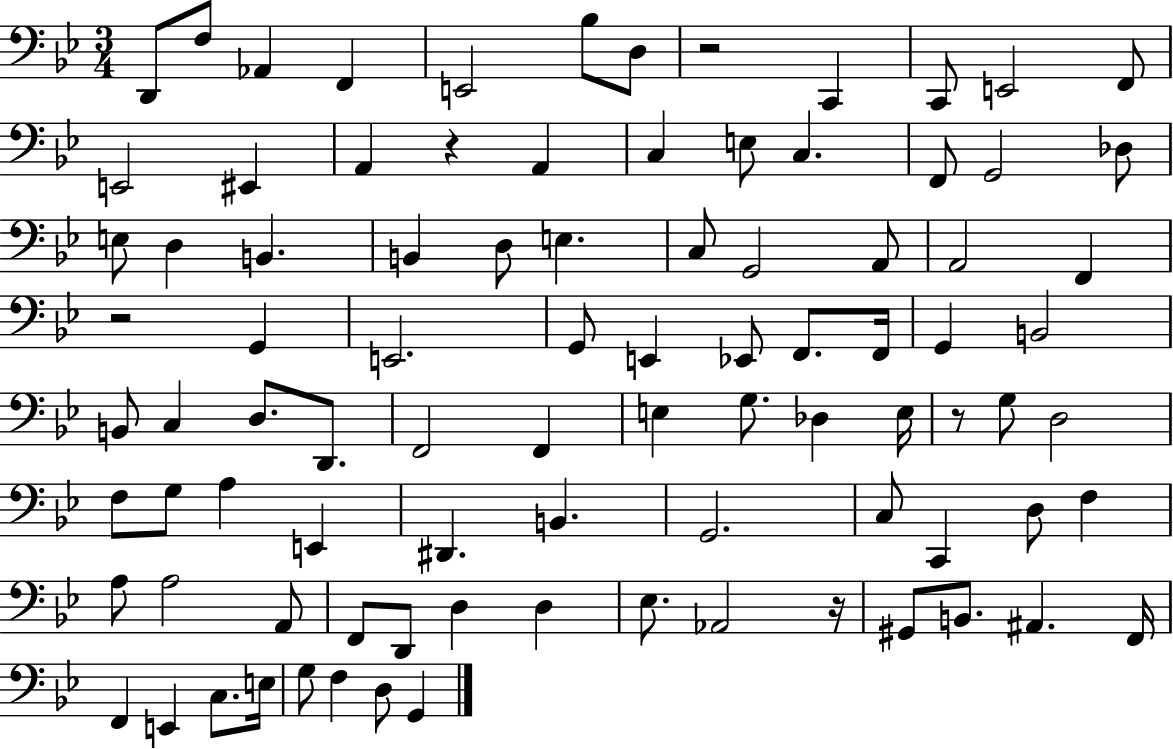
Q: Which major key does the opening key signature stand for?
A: Bb major